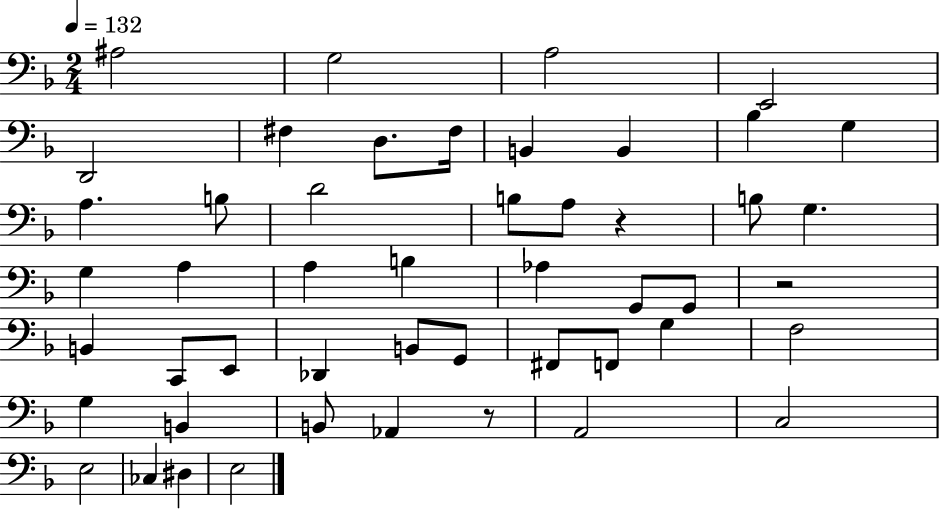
{
  \clef bass
  \numericTimeSignature
  \time 2/4
  \key f \major
  \tempo 4 = 132
  ais2 | g2 | a2 | e,2 | \break d,2 | fis4 d8. fis16 | b,4 b,4 | bes4 g4 | \break a4. b8 | d'2 | b8 a8 r4 | b8 g4. | \break g4 a4 | a4 b4 | aes4 g,8 g,8 | r2 | \break b,4 c,8 e,8 | des,4 b,8 g,8 | fis,8 f,8 g4 | f2 | \break g4 b,4 | b,8 aes,4 r8 | a,2 | c2 | \break e2 | ces4 dis4 | e2 | \bar "|."
}